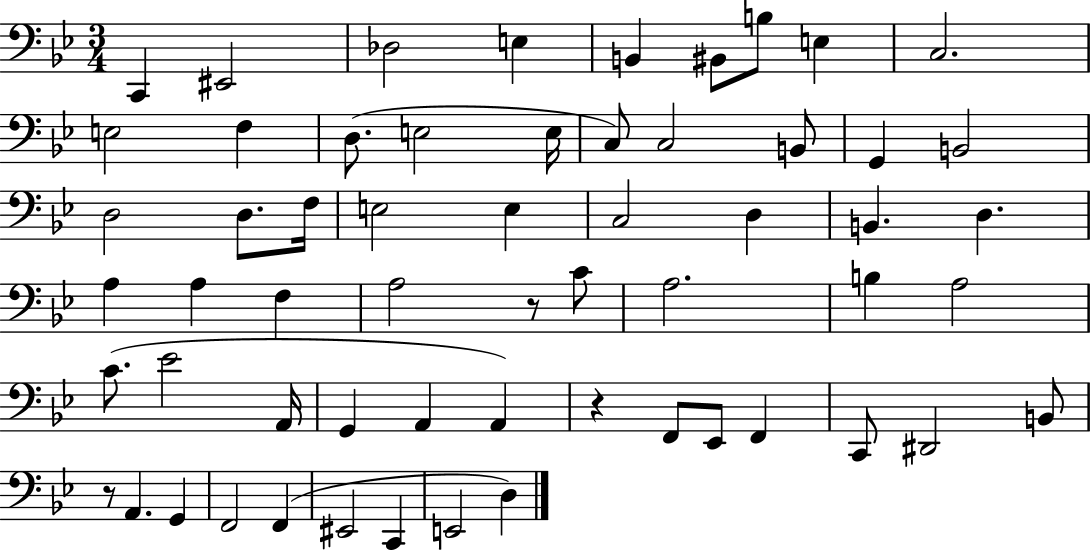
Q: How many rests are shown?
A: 3